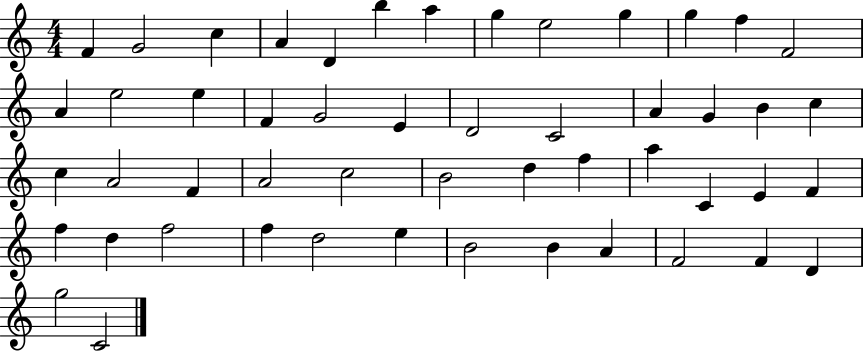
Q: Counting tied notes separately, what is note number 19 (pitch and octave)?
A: E4